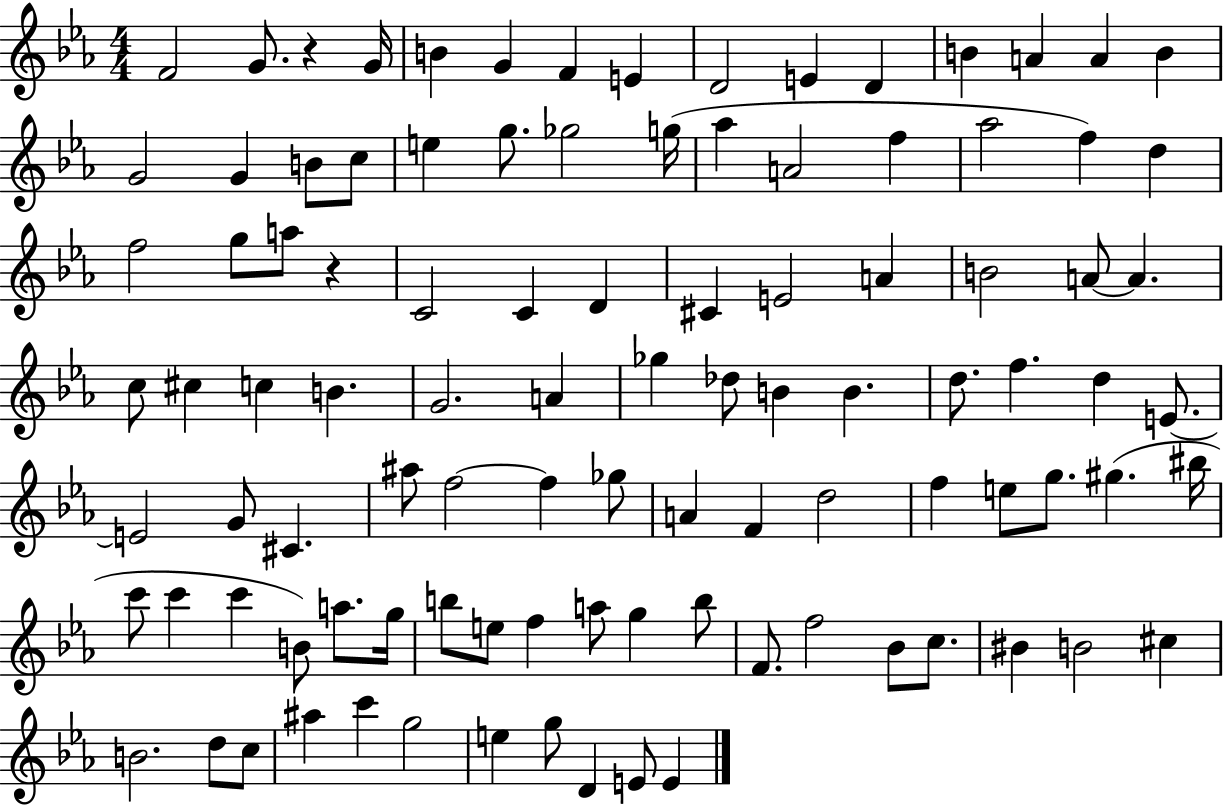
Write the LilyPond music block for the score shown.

{
  \clef treble
  \numericTimeSignature
  \time 4/4
  \key ees \major
  f'2 g'8. r4 g'16 | b'4 g'4 f'4 e'4 | d'2 e'4 d'4 | b'4 a'4 a'4 b'4 | \break g'2 g'4 b'8 c''8 | e''4 g''8. ges''2 g''16( | aes''4 a'2 f''4 | aes''2 f''4) d''4 | \break f''2 g''8 a''8 r4 | c'2 c'4 d'4 | cis'4 e'2 a'4 | b'2 a'8~ a'4. | \break c''8 cis''4 c''4 b'4. | g'2. a'4 | ges''4 des''8 b'4 b'4. | d''8. f''4. d''4 e'8.~ | \break e'2 g'8 cis'4. | ais''8 f''2~ f''4 ges''8 | a'4 f'4 d''2 | f''4 e''8 g''8. gis''4.( bis''16 | \break c'''8 c'''4 c'''4 b'8) a''8. g''16 | b''8 e''8 f''4 a''8 g''4 b''8 | f'8. f''2 bes'8 c''8. | bis'4 b'2 cis''4 | \break b'2. d''8 c''8 | ais''4 c'''4 g''2 | e''4 g''8 d'4 e'8 e'4 | \bar "|."
}